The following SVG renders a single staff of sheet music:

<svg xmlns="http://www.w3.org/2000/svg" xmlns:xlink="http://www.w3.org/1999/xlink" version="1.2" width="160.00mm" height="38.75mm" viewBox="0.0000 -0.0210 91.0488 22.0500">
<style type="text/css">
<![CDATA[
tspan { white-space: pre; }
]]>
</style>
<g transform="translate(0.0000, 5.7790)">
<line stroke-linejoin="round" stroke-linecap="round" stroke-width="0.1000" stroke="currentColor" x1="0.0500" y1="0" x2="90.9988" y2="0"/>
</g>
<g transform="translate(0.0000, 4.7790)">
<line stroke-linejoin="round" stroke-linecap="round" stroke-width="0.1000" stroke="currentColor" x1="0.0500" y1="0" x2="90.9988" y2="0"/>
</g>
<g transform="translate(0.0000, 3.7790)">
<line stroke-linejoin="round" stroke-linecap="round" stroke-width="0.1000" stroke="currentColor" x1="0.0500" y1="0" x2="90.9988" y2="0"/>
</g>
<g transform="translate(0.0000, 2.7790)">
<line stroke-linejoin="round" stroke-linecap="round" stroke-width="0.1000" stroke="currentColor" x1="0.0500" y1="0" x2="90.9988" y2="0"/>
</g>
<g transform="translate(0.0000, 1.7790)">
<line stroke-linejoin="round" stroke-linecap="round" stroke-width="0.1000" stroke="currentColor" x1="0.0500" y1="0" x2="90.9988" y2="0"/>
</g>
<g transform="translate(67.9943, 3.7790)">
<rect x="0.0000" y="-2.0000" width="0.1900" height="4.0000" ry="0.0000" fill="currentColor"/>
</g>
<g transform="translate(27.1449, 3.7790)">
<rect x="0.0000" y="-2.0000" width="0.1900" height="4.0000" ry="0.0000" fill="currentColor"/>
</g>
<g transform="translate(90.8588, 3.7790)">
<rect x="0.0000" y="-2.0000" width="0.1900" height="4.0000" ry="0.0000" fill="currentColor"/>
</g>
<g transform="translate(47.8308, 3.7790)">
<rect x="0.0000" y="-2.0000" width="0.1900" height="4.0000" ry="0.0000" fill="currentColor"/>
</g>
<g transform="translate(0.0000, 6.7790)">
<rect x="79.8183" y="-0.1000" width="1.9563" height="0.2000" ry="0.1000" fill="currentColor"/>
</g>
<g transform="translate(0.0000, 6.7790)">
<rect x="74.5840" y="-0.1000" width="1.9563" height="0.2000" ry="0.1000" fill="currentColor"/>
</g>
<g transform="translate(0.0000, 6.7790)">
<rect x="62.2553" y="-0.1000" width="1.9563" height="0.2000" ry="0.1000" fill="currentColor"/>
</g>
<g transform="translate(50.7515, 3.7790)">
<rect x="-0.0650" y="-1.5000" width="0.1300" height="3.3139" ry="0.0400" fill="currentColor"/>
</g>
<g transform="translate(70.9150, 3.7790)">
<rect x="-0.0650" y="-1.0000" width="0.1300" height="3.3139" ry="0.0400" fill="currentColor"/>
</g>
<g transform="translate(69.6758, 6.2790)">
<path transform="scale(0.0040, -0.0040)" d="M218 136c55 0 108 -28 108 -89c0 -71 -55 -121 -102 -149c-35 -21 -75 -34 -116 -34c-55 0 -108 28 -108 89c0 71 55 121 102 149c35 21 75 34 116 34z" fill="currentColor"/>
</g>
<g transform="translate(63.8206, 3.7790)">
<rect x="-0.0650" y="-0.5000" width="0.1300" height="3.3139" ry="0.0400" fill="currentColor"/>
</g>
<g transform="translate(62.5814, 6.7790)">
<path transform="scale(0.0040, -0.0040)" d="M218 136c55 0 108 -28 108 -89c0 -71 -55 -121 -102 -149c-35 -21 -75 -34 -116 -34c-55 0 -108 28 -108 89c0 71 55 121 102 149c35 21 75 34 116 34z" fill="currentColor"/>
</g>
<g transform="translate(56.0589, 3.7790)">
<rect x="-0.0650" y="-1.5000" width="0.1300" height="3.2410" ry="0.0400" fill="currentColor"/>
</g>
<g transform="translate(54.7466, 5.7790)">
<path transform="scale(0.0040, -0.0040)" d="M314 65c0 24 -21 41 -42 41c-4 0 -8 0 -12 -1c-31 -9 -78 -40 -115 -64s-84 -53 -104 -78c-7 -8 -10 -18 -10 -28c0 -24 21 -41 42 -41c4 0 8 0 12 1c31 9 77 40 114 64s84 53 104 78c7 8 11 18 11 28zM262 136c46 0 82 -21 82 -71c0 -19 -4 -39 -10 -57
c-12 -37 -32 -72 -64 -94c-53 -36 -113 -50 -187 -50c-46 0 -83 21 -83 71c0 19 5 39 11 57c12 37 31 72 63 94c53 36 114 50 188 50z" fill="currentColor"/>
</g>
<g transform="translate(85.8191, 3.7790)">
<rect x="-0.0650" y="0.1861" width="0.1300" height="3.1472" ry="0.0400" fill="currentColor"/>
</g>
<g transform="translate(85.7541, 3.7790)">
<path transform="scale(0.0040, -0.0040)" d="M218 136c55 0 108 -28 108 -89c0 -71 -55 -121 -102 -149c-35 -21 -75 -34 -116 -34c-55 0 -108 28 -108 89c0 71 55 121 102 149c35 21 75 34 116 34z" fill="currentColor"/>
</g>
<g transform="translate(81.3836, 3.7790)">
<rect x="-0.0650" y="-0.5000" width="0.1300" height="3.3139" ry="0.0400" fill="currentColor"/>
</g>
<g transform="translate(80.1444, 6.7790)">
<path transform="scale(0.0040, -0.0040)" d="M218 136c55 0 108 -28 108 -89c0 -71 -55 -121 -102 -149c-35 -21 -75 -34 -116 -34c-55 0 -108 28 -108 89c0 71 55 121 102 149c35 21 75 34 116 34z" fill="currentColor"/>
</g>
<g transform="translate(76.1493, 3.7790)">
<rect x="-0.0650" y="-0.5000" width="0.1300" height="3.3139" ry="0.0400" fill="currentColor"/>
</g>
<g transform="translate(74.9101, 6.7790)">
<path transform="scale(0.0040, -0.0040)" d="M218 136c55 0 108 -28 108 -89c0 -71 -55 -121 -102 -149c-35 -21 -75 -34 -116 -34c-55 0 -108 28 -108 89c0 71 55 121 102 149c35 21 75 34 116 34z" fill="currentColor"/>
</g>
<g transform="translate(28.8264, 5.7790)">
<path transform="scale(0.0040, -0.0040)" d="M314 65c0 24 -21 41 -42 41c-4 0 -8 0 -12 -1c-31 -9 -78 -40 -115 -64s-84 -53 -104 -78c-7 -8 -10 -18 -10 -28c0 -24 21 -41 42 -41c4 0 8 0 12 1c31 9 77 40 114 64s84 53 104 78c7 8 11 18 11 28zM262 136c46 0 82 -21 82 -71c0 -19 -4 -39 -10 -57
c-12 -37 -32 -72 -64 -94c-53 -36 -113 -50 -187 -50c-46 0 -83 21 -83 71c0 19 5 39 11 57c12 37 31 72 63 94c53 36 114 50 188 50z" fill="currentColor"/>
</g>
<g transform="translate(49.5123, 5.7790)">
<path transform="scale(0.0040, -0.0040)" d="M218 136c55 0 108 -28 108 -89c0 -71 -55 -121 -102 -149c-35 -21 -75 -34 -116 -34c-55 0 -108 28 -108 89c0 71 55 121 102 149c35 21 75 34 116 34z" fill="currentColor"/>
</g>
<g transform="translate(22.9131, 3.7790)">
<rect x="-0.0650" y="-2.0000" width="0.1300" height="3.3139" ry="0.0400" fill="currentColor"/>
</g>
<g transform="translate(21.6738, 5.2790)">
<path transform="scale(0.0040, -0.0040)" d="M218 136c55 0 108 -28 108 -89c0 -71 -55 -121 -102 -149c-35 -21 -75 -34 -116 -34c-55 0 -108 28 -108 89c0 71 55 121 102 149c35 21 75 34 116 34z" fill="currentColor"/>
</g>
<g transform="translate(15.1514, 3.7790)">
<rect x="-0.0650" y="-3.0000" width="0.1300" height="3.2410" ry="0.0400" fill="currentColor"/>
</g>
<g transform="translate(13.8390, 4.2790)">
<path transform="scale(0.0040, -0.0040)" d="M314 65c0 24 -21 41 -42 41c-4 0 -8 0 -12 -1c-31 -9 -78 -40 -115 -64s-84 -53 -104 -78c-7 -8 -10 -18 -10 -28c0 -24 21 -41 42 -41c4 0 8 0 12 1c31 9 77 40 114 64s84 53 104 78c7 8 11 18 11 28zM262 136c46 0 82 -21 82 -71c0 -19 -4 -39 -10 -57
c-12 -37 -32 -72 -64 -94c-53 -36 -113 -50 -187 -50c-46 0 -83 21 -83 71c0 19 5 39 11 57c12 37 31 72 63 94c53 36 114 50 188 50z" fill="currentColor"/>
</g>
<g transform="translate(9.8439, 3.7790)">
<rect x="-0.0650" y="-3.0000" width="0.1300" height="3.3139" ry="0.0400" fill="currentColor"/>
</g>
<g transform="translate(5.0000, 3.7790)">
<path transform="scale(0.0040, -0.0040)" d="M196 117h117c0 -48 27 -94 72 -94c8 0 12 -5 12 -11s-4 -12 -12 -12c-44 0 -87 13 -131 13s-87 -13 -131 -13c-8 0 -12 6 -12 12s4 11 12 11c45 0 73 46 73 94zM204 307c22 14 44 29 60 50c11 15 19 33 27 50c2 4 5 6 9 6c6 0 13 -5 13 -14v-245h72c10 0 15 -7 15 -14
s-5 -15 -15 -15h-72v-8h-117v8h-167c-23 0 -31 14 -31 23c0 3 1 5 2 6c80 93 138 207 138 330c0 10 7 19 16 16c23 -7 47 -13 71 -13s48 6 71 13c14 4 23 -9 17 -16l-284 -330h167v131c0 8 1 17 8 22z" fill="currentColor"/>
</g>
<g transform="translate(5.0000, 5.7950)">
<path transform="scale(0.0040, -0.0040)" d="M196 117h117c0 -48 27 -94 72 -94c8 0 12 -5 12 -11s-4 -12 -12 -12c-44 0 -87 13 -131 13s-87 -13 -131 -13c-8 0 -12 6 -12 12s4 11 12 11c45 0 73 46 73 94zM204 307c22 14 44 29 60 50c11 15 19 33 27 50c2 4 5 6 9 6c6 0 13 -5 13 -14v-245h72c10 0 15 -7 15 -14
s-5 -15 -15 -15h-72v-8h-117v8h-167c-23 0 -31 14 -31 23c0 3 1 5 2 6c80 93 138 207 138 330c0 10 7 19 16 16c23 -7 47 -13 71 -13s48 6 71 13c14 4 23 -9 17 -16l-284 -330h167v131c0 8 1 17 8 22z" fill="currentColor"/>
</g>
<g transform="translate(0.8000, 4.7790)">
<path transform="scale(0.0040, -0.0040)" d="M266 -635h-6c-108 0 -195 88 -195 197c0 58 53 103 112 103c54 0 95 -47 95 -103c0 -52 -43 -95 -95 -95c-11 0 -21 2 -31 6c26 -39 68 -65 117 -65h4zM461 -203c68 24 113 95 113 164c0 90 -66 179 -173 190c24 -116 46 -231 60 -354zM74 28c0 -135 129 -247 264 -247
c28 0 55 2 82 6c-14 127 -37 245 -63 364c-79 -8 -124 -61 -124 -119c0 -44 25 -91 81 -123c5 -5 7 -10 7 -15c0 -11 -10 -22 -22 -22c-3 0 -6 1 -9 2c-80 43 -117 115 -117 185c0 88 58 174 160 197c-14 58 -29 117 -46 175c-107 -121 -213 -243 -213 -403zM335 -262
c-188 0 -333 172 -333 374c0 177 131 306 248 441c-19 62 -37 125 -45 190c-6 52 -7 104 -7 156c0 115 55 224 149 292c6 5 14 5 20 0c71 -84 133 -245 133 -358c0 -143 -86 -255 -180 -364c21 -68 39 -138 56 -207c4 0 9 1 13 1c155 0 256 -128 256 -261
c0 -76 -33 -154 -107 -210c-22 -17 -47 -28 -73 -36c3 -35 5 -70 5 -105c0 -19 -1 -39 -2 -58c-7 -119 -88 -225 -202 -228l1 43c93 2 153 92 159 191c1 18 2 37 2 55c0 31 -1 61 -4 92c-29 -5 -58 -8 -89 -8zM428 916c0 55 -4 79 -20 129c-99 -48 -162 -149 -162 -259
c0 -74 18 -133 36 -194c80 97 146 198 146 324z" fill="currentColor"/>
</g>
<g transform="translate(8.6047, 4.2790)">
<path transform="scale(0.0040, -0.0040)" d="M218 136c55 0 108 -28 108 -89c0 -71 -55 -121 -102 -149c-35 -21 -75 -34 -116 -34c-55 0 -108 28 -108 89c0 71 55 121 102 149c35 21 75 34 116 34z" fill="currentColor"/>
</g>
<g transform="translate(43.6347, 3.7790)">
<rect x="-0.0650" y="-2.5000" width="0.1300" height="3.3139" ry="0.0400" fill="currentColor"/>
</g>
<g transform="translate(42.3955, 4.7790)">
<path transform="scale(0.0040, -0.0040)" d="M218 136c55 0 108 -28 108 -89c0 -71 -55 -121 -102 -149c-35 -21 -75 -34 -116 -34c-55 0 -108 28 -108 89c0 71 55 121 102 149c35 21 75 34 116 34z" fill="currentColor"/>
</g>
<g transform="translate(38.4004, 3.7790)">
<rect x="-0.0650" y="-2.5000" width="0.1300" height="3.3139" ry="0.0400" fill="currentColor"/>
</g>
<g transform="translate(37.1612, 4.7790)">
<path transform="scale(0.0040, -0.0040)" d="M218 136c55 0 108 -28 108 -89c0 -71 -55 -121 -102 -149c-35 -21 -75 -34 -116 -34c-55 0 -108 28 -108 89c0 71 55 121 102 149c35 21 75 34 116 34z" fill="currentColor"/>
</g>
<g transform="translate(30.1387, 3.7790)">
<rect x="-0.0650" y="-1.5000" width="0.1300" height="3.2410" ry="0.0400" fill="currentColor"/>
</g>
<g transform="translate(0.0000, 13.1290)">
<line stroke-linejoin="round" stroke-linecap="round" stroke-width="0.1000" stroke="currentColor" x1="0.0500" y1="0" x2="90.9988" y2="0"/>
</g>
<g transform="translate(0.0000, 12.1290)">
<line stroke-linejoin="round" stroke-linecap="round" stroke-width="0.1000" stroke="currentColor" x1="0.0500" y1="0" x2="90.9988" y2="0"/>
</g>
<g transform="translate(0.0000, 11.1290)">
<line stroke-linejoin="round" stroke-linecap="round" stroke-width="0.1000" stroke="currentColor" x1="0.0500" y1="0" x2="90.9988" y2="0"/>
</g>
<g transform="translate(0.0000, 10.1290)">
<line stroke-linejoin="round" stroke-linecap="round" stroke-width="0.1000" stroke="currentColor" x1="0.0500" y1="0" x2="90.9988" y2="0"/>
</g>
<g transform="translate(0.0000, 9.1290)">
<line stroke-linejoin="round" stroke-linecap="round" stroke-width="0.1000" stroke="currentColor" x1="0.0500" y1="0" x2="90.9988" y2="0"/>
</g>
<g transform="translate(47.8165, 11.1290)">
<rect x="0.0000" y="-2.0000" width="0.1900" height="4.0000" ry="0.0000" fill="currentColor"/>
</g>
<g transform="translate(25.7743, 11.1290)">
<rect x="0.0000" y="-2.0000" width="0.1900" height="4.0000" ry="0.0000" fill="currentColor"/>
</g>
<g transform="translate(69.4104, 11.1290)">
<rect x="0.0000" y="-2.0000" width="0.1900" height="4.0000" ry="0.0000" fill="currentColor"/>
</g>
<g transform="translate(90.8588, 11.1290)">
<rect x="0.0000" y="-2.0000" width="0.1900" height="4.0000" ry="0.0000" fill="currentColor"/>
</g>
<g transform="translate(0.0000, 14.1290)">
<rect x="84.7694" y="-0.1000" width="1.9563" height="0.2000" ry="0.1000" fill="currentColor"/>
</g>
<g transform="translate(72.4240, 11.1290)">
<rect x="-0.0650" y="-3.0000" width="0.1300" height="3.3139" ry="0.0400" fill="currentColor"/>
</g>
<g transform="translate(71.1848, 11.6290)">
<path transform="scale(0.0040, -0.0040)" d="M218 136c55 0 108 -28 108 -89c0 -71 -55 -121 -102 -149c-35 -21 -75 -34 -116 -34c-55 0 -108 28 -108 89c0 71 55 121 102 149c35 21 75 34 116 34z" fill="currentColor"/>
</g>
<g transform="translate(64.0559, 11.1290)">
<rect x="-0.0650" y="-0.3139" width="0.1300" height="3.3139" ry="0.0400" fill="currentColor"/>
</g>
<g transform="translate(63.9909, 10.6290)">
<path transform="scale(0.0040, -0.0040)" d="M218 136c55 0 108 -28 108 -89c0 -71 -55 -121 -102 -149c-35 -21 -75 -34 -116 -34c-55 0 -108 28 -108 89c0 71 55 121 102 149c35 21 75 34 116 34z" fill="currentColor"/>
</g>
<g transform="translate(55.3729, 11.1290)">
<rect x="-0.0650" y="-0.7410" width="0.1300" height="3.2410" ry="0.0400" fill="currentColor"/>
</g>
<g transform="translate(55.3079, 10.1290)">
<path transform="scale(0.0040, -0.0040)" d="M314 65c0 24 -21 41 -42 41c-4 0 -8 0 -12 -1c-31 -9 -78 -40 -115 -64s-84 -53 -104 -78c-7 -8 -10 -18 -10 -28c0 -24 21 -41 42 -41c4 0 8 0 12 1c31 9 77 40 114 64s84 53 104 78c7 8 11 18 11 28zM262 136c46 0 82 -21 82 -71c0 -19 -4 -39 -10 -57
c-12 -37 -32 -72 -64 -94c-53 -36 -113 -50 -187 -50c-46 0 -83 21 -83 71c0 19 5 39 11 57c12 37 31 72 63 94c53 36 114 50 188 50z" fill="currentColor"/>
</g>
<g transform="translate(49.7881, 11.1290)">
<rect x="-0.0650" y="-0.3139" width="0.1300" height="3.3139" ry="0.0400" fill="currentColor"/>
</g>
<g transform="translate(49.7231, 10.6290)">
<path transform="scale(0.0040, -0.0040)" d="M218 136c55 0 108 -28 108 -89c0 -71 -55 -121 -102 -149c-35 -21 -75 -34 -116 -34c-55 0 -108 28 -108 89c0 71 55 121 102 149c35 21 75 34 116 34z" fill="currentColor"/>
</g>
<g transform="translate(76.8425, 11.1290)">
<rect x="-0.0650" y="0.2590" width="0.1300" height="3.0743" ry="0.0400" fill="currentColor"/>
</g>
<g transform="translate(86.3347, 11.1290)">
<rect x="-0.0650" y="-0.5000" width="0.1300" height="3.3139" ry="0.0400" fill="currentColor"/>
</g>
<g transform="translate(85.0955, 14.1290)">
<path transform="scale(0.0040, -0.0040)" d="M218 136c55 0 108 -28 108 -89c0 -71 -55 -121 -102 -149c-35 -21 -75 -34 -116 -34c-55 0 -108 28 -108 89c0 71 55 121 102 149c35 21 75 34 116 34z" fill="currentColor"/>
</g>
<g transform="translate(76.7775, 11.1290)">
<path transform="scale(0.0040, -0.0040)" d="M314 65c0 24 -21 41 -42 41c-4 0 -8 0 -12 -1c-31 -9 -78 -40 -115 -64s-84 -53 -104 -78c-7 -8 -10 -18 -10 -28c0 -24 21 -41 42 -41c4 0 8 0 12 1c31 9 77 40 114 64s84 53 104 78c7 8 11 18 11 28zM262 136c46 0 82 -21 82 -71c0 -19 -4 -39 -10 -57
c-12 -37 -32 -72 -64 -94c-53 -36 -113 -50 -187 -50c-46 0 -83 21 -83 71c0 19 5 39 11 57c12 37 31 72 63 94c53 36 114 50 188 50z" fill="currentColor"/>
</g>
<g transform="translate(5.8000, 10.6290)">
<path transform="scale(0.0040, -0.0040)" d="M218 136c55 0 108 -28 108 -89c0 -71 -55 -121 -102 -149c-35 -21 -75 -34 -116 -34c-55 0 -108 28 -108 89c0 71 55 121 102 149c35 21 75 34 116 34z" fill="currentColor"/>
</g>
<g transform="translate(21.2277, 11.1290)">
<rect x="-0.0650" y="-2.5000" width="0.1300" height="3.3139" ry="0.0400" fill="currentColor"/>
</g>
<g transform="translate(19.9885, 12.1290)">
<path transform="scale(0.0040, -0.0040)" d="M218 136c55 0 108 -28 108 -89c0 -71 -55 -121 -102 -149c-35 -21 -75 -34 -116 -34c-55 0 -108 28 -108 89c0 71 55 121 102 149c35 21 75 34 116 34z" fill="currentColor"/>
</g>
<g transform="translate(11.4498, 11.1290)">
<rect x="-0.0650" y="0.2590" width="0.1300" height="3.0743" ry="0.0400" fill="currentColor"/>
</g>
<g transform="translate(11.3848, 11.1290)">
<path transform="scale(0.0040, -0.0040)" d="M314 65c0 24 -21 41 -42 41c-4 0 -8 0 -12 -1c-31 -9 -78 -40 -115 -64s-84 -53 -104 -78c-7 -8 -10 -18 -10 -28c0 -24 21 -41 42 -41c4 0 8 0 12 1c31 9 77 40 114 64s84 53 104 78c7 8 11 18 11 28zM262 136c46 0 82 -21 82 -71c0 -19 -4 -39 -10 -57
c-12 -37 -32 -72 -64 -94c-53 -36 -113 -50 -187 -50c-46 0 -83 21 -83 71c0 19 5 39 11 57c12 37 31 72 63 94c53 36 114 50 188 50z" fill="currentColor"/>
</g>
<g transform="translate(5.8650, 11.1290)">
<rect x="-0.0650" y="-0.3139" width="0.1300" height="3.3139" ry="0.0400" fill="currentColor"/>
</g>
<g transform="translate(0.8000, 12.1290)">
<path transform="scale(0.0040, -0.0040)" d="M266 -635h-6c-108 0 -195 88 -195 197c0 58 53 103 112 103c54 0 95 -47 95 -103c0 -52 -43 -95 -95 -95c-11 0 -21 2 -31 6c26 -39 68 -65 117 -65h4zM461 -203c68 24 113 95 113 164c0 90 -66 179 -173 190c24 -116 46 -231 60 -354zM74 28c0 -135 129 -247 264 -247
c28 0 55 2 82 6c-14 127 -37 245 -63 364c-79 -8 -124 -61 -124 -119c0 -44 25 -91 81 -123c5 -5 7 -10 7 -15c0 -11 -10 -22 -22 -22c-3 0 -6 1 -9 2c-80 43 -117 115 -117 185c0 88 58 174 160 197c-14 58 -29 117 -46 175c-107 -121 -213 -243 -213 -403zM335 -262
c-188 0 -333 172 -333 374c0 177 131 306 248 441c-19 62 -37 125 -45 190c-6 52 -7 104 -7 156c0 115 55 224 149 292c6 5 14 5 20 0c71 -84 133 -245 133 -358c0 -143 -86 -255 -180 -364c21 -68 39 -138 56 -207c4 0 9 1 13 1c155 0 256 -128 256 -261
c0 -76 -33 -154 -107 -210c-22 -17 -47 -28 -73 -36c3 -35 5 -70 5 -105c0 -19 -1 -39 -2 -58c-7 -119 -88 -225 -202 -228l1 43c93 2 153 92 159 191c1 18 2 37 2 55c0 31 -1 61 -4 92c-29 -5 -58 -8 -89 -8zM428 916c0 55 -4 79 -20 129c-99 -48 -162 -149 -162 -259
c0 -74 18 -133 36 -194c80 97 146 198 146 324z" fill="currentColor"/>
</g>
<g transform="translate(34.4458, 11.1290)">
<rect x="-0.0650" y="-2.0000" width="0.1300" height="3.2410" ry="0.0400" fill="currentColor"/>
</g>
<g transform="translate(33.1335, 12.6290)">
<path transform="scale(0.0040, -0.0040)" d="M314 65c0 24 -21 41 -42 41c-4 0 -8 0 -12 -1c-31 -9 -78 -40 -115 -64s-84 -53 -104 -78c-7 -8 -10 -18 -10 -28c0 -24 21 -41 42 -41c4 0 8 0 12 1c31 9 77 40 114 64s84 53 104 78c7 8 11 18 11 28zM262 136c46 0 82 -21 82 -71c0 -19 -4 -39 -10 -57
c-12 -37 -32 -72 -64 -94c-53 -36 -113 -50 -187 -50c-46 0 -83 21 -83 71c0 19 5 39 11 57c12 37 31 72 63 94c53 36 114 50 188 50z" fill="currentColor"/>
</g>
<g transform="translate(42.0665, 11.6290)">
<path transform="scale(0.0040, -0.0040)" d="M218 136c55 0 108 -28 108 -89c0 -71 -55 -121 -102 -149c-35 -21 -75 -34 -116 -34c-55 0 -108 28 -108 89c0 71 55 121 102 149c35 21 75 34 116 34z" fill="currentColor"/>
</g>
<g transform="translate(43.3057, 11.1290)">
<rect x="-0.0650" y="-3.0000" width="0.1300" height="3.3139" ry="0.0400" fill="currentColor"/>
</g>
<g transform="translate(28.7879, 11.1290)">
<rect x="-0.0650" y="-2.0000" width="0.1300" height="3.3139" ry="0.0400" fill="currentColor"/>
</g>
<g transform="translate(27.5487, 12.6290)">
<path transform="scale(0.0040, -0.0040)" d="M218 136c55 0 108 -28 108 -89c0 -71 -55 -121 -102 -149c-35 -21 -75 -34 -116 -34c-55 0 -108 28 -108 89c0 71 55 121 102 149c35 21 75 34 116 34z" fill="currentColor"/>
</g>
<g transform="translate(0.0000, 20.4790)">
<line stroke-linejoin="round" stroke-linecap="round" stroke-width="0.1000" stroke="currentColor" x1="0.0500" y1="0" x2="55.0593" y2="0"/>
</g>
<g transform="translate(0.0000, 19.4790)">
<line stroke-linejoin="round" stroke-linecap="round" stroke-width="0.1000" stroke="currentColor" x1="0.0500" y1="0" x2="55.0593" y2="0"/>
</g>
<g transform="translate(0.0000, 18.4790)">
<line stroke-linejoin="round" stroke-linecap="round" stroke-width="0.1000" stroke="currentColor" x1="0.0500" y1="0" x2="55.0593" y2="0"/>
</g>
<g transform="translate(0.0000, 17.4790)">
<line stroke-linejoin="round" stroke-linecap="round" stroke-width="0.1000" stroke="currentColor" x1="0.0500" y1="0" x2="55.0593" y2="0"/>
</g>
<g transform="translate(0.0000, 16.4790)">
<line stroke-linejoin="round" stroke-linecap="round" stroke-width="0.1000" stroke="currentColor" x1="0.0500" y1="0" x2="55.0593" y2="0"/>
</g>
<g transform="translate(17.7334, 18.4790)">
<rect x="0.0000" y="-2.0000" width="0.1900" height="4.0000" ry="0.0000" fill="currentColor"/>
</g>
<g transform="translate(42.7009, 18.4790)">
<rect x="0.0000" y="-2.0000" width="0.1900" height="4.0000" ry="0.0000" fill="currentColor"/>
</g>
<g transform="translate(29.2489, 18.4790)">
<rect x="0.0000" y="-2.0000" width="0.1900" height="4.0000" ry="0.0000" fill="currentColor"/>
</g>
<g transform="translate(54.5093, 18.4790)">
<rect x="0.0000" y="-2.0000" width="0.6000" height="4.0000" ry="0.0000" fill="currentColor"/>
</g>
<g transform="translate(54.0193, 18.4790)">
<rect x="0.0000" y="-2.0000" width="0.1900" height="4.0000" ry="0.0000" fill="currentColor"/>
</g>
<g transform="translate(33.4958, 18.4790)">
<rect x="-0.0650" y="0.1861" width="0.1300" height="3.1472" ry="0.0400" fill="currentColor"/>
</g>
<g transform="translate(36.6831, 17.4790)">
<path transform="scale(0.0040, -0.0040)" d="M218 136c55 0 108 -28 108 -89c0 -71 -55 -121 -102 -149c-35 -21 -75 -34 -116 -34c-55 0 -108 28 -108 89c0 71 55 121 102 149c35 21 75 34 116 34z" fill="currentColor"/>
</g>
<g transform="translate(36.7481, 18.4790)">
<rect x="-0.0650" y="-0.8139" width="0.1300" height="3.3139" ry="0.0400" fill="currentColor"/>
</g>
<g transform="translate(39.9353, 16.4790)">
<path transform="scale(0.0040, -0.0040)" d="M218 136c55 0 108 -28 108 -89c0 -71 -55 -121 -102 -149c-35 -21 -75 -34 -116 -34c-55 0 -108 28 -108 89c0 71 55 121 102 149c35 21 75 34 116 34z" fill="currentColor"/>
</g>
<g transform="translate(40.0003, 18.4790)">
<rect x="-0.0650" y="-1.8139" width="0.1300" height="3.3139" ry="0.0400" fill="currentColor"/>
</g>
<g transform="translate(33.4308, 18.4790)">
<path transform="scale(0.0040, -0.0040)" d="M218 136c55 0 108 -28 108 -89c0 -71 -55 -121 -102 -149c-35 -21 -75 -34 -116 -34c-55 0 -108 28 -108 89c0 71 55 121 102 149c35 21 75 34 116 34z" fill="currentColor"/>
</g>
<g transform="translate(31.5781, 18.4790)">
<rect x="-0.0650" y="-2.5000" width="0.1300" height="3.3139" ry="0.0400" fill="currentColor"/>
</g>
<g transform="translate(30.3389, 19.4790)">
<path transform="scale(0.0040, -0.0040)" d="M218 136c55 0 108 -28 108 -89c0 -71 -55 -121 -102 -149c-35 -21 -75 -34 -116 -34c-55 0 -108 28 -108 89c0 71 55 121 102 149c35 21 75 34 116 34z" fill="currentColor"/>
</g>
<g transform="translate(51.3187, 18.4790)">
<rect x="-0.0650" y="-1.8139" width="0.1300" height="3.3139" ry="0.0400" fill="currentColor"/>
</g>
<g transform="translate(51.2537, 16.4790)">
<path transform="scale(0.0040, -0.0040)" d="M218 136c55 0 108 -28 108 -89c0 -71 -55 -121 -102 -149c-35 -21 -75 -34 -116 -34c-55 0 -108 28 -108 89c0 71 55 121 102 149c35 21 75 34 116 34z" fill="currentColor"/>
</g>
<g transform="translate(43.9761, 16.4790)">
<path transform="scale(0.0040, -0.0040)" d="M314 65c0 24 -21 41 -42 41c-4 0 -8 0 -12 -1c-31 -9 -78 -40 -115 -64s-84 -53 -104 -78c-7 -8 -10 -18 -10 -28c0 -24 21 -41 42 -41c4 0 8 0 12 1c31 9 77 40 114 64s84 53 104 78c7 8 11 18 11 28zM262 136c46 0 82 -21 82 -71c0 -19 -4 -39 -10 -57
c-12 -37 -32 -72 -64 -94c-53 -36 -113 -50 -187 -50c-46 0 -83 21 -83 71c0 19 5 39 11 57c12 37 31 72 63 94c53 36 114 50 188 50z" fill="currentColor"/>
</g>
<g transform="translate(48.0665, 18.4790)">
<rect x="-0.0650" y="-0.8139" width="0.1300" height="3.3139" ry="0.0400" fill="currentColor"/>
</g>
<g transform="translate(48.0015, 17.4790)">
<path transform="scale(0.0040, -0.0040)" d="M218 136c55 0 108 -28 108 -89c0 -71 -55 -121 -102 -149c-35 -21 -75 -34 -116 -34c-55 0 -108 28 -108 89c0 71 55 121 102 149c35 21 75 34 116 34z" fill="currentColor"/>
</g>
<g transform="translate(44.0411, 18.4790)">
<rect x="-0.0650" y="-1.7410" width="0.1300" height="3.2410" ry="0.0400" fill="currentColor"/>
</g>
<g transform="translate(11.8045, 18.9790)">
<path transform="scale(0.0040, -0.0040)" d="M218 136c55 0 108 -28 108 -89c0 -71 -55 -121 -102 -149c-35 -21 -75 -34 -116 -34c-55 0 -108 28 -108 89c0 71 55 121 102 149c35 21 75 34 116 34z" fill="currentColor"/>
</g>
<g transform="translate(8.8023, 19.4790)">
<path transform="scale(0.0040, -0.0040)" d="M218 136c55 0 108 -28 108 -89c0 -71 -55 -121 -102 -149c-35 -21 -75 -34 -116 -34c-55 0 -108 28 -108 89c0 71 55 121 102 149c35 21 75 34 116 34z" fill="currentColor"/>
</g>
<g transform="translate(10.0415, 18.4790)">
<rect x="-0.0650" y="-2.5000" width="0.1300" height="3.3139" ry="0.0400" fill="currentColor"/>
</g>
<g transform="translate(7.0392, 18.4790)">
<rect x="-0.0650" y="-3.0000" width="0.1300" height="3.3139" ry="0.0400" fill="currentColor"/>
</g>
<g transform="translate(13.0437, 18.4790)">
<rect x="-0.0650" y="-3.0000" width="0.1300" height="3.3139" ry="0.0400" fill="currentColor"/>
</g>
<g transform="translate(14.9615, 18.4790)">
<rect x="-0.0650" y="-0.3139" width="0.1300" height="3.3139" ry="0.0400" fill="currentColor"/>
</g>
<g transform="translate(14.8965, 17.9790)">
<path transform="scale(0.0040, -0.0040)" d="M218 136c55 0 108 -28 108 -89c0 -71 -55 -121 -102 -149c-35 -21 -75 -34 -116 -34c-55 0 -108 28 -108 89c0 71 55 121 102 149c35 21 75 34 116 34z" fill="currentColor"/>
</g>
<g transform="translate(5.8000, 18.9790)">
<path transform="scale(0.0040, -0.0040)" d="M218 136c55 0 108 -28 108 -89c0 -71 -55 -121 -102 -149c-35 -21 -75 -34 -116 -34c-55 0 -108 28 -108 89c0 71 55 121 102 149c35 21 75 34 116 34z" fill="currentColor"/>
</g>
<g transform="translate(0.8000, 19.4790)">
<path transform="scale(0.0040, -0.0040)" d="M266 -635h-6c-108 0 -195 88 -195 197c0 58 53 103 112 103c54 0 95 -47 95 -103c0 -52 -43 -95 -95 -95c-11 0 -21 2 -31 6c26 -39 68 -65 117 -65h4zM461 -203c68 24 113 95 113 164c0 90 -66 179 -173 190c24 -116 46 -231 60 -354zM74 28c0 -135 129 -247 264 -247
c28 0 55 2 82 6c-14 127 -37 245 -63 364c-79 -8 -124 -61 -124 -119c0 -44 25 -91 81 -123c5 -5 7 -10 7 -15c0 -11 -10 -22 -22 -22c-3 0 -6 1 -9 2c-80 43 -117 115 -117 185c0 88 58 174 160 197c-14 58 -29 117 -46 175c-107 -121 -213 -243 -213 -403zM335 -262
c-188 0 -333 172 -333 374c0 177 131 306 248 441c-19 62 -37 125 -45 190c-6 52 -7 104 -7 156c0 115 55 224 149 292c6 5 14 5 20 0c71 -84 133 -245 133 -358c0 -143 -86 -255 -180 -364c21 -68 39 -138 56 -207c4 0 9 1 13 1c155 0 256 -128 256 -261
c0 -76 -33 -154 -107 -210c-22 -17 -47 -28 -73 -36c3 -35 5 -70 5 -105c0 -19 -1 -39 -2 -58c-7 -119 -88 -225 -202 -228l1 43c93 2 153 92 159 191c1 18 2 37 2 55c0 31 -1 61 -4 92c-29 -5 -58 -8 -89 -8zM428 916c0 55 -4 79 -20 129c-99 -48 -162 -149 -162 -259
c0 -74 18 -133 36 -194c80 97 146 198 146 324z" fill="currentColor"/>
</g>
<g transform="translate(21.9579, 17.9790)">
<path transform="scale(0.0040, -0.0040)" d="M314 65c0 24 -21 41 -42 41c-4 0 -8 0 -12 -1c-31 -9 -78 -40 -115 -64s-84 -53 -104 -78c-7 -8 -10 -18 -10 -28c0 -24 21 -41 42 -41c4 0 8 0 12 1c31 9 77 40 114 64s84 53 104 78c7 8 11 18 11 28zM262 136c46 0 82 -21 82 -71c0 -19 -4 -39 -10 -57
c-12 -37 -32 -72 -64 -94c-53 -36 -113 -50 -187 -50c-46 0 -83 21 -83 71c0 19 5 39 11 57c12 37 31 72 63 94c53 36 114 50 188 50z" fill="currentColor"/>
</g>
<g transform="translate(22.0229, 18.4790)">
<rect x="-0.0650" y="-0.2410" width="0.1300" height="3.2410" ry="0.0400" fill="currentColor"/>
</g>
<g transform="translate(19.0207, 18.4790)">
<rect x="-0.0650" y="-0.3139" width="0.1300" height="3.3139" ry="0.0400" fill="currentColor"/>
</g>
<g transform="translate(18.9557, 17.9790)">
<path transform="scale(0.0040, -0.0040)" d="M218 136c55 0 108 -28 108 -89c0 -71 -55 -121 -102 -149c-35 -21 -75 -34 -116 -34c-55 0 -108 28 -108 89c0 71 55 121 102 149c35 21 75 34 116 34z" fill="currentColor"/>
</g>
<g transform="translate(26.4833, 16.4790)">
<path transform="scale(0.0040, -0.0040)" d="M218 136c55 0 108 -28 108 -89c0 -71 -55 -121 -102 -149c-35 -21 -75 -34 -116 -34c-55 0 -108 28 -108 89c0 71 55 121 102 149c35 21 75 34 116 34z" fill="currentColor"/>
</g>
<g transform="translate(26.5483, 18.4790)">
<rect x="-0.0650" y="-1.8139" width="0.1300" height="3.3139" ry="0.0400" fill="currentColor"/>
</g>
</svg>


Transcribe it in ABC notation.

X:1
T:
M:4/4
L:1/8
K:C
A2 A4 F2 | E4 G2 G2 | E2 E4 C2 | D2 C2 C2 B2 |
c2 B4 G2 | F2 F4 A2 | c2 d4 c2 | A2 B4 C2 |
A2 G2 A2 c2 | c2 c4 f2 | G2 B2 d2 f2 | f4 d2 f2 |]